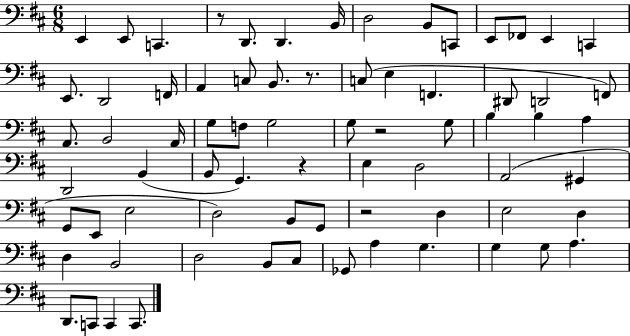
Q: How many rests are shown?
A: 5